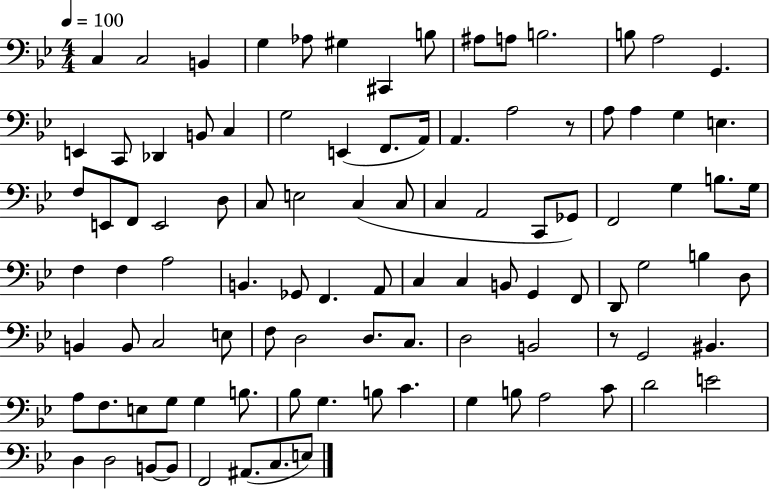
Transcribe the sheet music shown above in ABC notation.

X:1
T:
M:4/4
L:1/8
Q:1/4=100
K:Bb clef=bass
C,2 C,4 =B,,2 | G,2 _A, ^G,2 ^C,,2 =B, | ^A, =A, =B,6 | =B, A,4 G,,3 |
=E,,2 C,, _D,,2 =B,, C,2 | G,4 (=E,,2 F,,3/2 A,,/2) | A,,3 A,4 z | A, A,2 G,2 =E,3 |
F, =E,, F,, =E,,4 D, | C, =E,4 (C,2 C, | C,2 A,,4 C,, _G,,) | F,,4 G,2 =B,3/2 G,/2 |
F,2 F,2 A,4 | =B,,3 _G,, F,,3 A,, | C,2 C,2 =B,, G,,2 F,, | D,, G,4 =B,2 D, |
=B,,2 =B,, C,4 =E, | F, D,4 D,3/2 C,3/2 | D,4 =B,,4 | z G,,4 ^B,,3 |
A, F,3/2 =E, G, G,2 =B,3/2 | B, G,3 =B, C3 | G,2 =B, A,4 C | D4 =E4 |
D,2 D,4 =B,,- =B,, | F,,4 (^A,,3/2 C,3/2 =E,) |]